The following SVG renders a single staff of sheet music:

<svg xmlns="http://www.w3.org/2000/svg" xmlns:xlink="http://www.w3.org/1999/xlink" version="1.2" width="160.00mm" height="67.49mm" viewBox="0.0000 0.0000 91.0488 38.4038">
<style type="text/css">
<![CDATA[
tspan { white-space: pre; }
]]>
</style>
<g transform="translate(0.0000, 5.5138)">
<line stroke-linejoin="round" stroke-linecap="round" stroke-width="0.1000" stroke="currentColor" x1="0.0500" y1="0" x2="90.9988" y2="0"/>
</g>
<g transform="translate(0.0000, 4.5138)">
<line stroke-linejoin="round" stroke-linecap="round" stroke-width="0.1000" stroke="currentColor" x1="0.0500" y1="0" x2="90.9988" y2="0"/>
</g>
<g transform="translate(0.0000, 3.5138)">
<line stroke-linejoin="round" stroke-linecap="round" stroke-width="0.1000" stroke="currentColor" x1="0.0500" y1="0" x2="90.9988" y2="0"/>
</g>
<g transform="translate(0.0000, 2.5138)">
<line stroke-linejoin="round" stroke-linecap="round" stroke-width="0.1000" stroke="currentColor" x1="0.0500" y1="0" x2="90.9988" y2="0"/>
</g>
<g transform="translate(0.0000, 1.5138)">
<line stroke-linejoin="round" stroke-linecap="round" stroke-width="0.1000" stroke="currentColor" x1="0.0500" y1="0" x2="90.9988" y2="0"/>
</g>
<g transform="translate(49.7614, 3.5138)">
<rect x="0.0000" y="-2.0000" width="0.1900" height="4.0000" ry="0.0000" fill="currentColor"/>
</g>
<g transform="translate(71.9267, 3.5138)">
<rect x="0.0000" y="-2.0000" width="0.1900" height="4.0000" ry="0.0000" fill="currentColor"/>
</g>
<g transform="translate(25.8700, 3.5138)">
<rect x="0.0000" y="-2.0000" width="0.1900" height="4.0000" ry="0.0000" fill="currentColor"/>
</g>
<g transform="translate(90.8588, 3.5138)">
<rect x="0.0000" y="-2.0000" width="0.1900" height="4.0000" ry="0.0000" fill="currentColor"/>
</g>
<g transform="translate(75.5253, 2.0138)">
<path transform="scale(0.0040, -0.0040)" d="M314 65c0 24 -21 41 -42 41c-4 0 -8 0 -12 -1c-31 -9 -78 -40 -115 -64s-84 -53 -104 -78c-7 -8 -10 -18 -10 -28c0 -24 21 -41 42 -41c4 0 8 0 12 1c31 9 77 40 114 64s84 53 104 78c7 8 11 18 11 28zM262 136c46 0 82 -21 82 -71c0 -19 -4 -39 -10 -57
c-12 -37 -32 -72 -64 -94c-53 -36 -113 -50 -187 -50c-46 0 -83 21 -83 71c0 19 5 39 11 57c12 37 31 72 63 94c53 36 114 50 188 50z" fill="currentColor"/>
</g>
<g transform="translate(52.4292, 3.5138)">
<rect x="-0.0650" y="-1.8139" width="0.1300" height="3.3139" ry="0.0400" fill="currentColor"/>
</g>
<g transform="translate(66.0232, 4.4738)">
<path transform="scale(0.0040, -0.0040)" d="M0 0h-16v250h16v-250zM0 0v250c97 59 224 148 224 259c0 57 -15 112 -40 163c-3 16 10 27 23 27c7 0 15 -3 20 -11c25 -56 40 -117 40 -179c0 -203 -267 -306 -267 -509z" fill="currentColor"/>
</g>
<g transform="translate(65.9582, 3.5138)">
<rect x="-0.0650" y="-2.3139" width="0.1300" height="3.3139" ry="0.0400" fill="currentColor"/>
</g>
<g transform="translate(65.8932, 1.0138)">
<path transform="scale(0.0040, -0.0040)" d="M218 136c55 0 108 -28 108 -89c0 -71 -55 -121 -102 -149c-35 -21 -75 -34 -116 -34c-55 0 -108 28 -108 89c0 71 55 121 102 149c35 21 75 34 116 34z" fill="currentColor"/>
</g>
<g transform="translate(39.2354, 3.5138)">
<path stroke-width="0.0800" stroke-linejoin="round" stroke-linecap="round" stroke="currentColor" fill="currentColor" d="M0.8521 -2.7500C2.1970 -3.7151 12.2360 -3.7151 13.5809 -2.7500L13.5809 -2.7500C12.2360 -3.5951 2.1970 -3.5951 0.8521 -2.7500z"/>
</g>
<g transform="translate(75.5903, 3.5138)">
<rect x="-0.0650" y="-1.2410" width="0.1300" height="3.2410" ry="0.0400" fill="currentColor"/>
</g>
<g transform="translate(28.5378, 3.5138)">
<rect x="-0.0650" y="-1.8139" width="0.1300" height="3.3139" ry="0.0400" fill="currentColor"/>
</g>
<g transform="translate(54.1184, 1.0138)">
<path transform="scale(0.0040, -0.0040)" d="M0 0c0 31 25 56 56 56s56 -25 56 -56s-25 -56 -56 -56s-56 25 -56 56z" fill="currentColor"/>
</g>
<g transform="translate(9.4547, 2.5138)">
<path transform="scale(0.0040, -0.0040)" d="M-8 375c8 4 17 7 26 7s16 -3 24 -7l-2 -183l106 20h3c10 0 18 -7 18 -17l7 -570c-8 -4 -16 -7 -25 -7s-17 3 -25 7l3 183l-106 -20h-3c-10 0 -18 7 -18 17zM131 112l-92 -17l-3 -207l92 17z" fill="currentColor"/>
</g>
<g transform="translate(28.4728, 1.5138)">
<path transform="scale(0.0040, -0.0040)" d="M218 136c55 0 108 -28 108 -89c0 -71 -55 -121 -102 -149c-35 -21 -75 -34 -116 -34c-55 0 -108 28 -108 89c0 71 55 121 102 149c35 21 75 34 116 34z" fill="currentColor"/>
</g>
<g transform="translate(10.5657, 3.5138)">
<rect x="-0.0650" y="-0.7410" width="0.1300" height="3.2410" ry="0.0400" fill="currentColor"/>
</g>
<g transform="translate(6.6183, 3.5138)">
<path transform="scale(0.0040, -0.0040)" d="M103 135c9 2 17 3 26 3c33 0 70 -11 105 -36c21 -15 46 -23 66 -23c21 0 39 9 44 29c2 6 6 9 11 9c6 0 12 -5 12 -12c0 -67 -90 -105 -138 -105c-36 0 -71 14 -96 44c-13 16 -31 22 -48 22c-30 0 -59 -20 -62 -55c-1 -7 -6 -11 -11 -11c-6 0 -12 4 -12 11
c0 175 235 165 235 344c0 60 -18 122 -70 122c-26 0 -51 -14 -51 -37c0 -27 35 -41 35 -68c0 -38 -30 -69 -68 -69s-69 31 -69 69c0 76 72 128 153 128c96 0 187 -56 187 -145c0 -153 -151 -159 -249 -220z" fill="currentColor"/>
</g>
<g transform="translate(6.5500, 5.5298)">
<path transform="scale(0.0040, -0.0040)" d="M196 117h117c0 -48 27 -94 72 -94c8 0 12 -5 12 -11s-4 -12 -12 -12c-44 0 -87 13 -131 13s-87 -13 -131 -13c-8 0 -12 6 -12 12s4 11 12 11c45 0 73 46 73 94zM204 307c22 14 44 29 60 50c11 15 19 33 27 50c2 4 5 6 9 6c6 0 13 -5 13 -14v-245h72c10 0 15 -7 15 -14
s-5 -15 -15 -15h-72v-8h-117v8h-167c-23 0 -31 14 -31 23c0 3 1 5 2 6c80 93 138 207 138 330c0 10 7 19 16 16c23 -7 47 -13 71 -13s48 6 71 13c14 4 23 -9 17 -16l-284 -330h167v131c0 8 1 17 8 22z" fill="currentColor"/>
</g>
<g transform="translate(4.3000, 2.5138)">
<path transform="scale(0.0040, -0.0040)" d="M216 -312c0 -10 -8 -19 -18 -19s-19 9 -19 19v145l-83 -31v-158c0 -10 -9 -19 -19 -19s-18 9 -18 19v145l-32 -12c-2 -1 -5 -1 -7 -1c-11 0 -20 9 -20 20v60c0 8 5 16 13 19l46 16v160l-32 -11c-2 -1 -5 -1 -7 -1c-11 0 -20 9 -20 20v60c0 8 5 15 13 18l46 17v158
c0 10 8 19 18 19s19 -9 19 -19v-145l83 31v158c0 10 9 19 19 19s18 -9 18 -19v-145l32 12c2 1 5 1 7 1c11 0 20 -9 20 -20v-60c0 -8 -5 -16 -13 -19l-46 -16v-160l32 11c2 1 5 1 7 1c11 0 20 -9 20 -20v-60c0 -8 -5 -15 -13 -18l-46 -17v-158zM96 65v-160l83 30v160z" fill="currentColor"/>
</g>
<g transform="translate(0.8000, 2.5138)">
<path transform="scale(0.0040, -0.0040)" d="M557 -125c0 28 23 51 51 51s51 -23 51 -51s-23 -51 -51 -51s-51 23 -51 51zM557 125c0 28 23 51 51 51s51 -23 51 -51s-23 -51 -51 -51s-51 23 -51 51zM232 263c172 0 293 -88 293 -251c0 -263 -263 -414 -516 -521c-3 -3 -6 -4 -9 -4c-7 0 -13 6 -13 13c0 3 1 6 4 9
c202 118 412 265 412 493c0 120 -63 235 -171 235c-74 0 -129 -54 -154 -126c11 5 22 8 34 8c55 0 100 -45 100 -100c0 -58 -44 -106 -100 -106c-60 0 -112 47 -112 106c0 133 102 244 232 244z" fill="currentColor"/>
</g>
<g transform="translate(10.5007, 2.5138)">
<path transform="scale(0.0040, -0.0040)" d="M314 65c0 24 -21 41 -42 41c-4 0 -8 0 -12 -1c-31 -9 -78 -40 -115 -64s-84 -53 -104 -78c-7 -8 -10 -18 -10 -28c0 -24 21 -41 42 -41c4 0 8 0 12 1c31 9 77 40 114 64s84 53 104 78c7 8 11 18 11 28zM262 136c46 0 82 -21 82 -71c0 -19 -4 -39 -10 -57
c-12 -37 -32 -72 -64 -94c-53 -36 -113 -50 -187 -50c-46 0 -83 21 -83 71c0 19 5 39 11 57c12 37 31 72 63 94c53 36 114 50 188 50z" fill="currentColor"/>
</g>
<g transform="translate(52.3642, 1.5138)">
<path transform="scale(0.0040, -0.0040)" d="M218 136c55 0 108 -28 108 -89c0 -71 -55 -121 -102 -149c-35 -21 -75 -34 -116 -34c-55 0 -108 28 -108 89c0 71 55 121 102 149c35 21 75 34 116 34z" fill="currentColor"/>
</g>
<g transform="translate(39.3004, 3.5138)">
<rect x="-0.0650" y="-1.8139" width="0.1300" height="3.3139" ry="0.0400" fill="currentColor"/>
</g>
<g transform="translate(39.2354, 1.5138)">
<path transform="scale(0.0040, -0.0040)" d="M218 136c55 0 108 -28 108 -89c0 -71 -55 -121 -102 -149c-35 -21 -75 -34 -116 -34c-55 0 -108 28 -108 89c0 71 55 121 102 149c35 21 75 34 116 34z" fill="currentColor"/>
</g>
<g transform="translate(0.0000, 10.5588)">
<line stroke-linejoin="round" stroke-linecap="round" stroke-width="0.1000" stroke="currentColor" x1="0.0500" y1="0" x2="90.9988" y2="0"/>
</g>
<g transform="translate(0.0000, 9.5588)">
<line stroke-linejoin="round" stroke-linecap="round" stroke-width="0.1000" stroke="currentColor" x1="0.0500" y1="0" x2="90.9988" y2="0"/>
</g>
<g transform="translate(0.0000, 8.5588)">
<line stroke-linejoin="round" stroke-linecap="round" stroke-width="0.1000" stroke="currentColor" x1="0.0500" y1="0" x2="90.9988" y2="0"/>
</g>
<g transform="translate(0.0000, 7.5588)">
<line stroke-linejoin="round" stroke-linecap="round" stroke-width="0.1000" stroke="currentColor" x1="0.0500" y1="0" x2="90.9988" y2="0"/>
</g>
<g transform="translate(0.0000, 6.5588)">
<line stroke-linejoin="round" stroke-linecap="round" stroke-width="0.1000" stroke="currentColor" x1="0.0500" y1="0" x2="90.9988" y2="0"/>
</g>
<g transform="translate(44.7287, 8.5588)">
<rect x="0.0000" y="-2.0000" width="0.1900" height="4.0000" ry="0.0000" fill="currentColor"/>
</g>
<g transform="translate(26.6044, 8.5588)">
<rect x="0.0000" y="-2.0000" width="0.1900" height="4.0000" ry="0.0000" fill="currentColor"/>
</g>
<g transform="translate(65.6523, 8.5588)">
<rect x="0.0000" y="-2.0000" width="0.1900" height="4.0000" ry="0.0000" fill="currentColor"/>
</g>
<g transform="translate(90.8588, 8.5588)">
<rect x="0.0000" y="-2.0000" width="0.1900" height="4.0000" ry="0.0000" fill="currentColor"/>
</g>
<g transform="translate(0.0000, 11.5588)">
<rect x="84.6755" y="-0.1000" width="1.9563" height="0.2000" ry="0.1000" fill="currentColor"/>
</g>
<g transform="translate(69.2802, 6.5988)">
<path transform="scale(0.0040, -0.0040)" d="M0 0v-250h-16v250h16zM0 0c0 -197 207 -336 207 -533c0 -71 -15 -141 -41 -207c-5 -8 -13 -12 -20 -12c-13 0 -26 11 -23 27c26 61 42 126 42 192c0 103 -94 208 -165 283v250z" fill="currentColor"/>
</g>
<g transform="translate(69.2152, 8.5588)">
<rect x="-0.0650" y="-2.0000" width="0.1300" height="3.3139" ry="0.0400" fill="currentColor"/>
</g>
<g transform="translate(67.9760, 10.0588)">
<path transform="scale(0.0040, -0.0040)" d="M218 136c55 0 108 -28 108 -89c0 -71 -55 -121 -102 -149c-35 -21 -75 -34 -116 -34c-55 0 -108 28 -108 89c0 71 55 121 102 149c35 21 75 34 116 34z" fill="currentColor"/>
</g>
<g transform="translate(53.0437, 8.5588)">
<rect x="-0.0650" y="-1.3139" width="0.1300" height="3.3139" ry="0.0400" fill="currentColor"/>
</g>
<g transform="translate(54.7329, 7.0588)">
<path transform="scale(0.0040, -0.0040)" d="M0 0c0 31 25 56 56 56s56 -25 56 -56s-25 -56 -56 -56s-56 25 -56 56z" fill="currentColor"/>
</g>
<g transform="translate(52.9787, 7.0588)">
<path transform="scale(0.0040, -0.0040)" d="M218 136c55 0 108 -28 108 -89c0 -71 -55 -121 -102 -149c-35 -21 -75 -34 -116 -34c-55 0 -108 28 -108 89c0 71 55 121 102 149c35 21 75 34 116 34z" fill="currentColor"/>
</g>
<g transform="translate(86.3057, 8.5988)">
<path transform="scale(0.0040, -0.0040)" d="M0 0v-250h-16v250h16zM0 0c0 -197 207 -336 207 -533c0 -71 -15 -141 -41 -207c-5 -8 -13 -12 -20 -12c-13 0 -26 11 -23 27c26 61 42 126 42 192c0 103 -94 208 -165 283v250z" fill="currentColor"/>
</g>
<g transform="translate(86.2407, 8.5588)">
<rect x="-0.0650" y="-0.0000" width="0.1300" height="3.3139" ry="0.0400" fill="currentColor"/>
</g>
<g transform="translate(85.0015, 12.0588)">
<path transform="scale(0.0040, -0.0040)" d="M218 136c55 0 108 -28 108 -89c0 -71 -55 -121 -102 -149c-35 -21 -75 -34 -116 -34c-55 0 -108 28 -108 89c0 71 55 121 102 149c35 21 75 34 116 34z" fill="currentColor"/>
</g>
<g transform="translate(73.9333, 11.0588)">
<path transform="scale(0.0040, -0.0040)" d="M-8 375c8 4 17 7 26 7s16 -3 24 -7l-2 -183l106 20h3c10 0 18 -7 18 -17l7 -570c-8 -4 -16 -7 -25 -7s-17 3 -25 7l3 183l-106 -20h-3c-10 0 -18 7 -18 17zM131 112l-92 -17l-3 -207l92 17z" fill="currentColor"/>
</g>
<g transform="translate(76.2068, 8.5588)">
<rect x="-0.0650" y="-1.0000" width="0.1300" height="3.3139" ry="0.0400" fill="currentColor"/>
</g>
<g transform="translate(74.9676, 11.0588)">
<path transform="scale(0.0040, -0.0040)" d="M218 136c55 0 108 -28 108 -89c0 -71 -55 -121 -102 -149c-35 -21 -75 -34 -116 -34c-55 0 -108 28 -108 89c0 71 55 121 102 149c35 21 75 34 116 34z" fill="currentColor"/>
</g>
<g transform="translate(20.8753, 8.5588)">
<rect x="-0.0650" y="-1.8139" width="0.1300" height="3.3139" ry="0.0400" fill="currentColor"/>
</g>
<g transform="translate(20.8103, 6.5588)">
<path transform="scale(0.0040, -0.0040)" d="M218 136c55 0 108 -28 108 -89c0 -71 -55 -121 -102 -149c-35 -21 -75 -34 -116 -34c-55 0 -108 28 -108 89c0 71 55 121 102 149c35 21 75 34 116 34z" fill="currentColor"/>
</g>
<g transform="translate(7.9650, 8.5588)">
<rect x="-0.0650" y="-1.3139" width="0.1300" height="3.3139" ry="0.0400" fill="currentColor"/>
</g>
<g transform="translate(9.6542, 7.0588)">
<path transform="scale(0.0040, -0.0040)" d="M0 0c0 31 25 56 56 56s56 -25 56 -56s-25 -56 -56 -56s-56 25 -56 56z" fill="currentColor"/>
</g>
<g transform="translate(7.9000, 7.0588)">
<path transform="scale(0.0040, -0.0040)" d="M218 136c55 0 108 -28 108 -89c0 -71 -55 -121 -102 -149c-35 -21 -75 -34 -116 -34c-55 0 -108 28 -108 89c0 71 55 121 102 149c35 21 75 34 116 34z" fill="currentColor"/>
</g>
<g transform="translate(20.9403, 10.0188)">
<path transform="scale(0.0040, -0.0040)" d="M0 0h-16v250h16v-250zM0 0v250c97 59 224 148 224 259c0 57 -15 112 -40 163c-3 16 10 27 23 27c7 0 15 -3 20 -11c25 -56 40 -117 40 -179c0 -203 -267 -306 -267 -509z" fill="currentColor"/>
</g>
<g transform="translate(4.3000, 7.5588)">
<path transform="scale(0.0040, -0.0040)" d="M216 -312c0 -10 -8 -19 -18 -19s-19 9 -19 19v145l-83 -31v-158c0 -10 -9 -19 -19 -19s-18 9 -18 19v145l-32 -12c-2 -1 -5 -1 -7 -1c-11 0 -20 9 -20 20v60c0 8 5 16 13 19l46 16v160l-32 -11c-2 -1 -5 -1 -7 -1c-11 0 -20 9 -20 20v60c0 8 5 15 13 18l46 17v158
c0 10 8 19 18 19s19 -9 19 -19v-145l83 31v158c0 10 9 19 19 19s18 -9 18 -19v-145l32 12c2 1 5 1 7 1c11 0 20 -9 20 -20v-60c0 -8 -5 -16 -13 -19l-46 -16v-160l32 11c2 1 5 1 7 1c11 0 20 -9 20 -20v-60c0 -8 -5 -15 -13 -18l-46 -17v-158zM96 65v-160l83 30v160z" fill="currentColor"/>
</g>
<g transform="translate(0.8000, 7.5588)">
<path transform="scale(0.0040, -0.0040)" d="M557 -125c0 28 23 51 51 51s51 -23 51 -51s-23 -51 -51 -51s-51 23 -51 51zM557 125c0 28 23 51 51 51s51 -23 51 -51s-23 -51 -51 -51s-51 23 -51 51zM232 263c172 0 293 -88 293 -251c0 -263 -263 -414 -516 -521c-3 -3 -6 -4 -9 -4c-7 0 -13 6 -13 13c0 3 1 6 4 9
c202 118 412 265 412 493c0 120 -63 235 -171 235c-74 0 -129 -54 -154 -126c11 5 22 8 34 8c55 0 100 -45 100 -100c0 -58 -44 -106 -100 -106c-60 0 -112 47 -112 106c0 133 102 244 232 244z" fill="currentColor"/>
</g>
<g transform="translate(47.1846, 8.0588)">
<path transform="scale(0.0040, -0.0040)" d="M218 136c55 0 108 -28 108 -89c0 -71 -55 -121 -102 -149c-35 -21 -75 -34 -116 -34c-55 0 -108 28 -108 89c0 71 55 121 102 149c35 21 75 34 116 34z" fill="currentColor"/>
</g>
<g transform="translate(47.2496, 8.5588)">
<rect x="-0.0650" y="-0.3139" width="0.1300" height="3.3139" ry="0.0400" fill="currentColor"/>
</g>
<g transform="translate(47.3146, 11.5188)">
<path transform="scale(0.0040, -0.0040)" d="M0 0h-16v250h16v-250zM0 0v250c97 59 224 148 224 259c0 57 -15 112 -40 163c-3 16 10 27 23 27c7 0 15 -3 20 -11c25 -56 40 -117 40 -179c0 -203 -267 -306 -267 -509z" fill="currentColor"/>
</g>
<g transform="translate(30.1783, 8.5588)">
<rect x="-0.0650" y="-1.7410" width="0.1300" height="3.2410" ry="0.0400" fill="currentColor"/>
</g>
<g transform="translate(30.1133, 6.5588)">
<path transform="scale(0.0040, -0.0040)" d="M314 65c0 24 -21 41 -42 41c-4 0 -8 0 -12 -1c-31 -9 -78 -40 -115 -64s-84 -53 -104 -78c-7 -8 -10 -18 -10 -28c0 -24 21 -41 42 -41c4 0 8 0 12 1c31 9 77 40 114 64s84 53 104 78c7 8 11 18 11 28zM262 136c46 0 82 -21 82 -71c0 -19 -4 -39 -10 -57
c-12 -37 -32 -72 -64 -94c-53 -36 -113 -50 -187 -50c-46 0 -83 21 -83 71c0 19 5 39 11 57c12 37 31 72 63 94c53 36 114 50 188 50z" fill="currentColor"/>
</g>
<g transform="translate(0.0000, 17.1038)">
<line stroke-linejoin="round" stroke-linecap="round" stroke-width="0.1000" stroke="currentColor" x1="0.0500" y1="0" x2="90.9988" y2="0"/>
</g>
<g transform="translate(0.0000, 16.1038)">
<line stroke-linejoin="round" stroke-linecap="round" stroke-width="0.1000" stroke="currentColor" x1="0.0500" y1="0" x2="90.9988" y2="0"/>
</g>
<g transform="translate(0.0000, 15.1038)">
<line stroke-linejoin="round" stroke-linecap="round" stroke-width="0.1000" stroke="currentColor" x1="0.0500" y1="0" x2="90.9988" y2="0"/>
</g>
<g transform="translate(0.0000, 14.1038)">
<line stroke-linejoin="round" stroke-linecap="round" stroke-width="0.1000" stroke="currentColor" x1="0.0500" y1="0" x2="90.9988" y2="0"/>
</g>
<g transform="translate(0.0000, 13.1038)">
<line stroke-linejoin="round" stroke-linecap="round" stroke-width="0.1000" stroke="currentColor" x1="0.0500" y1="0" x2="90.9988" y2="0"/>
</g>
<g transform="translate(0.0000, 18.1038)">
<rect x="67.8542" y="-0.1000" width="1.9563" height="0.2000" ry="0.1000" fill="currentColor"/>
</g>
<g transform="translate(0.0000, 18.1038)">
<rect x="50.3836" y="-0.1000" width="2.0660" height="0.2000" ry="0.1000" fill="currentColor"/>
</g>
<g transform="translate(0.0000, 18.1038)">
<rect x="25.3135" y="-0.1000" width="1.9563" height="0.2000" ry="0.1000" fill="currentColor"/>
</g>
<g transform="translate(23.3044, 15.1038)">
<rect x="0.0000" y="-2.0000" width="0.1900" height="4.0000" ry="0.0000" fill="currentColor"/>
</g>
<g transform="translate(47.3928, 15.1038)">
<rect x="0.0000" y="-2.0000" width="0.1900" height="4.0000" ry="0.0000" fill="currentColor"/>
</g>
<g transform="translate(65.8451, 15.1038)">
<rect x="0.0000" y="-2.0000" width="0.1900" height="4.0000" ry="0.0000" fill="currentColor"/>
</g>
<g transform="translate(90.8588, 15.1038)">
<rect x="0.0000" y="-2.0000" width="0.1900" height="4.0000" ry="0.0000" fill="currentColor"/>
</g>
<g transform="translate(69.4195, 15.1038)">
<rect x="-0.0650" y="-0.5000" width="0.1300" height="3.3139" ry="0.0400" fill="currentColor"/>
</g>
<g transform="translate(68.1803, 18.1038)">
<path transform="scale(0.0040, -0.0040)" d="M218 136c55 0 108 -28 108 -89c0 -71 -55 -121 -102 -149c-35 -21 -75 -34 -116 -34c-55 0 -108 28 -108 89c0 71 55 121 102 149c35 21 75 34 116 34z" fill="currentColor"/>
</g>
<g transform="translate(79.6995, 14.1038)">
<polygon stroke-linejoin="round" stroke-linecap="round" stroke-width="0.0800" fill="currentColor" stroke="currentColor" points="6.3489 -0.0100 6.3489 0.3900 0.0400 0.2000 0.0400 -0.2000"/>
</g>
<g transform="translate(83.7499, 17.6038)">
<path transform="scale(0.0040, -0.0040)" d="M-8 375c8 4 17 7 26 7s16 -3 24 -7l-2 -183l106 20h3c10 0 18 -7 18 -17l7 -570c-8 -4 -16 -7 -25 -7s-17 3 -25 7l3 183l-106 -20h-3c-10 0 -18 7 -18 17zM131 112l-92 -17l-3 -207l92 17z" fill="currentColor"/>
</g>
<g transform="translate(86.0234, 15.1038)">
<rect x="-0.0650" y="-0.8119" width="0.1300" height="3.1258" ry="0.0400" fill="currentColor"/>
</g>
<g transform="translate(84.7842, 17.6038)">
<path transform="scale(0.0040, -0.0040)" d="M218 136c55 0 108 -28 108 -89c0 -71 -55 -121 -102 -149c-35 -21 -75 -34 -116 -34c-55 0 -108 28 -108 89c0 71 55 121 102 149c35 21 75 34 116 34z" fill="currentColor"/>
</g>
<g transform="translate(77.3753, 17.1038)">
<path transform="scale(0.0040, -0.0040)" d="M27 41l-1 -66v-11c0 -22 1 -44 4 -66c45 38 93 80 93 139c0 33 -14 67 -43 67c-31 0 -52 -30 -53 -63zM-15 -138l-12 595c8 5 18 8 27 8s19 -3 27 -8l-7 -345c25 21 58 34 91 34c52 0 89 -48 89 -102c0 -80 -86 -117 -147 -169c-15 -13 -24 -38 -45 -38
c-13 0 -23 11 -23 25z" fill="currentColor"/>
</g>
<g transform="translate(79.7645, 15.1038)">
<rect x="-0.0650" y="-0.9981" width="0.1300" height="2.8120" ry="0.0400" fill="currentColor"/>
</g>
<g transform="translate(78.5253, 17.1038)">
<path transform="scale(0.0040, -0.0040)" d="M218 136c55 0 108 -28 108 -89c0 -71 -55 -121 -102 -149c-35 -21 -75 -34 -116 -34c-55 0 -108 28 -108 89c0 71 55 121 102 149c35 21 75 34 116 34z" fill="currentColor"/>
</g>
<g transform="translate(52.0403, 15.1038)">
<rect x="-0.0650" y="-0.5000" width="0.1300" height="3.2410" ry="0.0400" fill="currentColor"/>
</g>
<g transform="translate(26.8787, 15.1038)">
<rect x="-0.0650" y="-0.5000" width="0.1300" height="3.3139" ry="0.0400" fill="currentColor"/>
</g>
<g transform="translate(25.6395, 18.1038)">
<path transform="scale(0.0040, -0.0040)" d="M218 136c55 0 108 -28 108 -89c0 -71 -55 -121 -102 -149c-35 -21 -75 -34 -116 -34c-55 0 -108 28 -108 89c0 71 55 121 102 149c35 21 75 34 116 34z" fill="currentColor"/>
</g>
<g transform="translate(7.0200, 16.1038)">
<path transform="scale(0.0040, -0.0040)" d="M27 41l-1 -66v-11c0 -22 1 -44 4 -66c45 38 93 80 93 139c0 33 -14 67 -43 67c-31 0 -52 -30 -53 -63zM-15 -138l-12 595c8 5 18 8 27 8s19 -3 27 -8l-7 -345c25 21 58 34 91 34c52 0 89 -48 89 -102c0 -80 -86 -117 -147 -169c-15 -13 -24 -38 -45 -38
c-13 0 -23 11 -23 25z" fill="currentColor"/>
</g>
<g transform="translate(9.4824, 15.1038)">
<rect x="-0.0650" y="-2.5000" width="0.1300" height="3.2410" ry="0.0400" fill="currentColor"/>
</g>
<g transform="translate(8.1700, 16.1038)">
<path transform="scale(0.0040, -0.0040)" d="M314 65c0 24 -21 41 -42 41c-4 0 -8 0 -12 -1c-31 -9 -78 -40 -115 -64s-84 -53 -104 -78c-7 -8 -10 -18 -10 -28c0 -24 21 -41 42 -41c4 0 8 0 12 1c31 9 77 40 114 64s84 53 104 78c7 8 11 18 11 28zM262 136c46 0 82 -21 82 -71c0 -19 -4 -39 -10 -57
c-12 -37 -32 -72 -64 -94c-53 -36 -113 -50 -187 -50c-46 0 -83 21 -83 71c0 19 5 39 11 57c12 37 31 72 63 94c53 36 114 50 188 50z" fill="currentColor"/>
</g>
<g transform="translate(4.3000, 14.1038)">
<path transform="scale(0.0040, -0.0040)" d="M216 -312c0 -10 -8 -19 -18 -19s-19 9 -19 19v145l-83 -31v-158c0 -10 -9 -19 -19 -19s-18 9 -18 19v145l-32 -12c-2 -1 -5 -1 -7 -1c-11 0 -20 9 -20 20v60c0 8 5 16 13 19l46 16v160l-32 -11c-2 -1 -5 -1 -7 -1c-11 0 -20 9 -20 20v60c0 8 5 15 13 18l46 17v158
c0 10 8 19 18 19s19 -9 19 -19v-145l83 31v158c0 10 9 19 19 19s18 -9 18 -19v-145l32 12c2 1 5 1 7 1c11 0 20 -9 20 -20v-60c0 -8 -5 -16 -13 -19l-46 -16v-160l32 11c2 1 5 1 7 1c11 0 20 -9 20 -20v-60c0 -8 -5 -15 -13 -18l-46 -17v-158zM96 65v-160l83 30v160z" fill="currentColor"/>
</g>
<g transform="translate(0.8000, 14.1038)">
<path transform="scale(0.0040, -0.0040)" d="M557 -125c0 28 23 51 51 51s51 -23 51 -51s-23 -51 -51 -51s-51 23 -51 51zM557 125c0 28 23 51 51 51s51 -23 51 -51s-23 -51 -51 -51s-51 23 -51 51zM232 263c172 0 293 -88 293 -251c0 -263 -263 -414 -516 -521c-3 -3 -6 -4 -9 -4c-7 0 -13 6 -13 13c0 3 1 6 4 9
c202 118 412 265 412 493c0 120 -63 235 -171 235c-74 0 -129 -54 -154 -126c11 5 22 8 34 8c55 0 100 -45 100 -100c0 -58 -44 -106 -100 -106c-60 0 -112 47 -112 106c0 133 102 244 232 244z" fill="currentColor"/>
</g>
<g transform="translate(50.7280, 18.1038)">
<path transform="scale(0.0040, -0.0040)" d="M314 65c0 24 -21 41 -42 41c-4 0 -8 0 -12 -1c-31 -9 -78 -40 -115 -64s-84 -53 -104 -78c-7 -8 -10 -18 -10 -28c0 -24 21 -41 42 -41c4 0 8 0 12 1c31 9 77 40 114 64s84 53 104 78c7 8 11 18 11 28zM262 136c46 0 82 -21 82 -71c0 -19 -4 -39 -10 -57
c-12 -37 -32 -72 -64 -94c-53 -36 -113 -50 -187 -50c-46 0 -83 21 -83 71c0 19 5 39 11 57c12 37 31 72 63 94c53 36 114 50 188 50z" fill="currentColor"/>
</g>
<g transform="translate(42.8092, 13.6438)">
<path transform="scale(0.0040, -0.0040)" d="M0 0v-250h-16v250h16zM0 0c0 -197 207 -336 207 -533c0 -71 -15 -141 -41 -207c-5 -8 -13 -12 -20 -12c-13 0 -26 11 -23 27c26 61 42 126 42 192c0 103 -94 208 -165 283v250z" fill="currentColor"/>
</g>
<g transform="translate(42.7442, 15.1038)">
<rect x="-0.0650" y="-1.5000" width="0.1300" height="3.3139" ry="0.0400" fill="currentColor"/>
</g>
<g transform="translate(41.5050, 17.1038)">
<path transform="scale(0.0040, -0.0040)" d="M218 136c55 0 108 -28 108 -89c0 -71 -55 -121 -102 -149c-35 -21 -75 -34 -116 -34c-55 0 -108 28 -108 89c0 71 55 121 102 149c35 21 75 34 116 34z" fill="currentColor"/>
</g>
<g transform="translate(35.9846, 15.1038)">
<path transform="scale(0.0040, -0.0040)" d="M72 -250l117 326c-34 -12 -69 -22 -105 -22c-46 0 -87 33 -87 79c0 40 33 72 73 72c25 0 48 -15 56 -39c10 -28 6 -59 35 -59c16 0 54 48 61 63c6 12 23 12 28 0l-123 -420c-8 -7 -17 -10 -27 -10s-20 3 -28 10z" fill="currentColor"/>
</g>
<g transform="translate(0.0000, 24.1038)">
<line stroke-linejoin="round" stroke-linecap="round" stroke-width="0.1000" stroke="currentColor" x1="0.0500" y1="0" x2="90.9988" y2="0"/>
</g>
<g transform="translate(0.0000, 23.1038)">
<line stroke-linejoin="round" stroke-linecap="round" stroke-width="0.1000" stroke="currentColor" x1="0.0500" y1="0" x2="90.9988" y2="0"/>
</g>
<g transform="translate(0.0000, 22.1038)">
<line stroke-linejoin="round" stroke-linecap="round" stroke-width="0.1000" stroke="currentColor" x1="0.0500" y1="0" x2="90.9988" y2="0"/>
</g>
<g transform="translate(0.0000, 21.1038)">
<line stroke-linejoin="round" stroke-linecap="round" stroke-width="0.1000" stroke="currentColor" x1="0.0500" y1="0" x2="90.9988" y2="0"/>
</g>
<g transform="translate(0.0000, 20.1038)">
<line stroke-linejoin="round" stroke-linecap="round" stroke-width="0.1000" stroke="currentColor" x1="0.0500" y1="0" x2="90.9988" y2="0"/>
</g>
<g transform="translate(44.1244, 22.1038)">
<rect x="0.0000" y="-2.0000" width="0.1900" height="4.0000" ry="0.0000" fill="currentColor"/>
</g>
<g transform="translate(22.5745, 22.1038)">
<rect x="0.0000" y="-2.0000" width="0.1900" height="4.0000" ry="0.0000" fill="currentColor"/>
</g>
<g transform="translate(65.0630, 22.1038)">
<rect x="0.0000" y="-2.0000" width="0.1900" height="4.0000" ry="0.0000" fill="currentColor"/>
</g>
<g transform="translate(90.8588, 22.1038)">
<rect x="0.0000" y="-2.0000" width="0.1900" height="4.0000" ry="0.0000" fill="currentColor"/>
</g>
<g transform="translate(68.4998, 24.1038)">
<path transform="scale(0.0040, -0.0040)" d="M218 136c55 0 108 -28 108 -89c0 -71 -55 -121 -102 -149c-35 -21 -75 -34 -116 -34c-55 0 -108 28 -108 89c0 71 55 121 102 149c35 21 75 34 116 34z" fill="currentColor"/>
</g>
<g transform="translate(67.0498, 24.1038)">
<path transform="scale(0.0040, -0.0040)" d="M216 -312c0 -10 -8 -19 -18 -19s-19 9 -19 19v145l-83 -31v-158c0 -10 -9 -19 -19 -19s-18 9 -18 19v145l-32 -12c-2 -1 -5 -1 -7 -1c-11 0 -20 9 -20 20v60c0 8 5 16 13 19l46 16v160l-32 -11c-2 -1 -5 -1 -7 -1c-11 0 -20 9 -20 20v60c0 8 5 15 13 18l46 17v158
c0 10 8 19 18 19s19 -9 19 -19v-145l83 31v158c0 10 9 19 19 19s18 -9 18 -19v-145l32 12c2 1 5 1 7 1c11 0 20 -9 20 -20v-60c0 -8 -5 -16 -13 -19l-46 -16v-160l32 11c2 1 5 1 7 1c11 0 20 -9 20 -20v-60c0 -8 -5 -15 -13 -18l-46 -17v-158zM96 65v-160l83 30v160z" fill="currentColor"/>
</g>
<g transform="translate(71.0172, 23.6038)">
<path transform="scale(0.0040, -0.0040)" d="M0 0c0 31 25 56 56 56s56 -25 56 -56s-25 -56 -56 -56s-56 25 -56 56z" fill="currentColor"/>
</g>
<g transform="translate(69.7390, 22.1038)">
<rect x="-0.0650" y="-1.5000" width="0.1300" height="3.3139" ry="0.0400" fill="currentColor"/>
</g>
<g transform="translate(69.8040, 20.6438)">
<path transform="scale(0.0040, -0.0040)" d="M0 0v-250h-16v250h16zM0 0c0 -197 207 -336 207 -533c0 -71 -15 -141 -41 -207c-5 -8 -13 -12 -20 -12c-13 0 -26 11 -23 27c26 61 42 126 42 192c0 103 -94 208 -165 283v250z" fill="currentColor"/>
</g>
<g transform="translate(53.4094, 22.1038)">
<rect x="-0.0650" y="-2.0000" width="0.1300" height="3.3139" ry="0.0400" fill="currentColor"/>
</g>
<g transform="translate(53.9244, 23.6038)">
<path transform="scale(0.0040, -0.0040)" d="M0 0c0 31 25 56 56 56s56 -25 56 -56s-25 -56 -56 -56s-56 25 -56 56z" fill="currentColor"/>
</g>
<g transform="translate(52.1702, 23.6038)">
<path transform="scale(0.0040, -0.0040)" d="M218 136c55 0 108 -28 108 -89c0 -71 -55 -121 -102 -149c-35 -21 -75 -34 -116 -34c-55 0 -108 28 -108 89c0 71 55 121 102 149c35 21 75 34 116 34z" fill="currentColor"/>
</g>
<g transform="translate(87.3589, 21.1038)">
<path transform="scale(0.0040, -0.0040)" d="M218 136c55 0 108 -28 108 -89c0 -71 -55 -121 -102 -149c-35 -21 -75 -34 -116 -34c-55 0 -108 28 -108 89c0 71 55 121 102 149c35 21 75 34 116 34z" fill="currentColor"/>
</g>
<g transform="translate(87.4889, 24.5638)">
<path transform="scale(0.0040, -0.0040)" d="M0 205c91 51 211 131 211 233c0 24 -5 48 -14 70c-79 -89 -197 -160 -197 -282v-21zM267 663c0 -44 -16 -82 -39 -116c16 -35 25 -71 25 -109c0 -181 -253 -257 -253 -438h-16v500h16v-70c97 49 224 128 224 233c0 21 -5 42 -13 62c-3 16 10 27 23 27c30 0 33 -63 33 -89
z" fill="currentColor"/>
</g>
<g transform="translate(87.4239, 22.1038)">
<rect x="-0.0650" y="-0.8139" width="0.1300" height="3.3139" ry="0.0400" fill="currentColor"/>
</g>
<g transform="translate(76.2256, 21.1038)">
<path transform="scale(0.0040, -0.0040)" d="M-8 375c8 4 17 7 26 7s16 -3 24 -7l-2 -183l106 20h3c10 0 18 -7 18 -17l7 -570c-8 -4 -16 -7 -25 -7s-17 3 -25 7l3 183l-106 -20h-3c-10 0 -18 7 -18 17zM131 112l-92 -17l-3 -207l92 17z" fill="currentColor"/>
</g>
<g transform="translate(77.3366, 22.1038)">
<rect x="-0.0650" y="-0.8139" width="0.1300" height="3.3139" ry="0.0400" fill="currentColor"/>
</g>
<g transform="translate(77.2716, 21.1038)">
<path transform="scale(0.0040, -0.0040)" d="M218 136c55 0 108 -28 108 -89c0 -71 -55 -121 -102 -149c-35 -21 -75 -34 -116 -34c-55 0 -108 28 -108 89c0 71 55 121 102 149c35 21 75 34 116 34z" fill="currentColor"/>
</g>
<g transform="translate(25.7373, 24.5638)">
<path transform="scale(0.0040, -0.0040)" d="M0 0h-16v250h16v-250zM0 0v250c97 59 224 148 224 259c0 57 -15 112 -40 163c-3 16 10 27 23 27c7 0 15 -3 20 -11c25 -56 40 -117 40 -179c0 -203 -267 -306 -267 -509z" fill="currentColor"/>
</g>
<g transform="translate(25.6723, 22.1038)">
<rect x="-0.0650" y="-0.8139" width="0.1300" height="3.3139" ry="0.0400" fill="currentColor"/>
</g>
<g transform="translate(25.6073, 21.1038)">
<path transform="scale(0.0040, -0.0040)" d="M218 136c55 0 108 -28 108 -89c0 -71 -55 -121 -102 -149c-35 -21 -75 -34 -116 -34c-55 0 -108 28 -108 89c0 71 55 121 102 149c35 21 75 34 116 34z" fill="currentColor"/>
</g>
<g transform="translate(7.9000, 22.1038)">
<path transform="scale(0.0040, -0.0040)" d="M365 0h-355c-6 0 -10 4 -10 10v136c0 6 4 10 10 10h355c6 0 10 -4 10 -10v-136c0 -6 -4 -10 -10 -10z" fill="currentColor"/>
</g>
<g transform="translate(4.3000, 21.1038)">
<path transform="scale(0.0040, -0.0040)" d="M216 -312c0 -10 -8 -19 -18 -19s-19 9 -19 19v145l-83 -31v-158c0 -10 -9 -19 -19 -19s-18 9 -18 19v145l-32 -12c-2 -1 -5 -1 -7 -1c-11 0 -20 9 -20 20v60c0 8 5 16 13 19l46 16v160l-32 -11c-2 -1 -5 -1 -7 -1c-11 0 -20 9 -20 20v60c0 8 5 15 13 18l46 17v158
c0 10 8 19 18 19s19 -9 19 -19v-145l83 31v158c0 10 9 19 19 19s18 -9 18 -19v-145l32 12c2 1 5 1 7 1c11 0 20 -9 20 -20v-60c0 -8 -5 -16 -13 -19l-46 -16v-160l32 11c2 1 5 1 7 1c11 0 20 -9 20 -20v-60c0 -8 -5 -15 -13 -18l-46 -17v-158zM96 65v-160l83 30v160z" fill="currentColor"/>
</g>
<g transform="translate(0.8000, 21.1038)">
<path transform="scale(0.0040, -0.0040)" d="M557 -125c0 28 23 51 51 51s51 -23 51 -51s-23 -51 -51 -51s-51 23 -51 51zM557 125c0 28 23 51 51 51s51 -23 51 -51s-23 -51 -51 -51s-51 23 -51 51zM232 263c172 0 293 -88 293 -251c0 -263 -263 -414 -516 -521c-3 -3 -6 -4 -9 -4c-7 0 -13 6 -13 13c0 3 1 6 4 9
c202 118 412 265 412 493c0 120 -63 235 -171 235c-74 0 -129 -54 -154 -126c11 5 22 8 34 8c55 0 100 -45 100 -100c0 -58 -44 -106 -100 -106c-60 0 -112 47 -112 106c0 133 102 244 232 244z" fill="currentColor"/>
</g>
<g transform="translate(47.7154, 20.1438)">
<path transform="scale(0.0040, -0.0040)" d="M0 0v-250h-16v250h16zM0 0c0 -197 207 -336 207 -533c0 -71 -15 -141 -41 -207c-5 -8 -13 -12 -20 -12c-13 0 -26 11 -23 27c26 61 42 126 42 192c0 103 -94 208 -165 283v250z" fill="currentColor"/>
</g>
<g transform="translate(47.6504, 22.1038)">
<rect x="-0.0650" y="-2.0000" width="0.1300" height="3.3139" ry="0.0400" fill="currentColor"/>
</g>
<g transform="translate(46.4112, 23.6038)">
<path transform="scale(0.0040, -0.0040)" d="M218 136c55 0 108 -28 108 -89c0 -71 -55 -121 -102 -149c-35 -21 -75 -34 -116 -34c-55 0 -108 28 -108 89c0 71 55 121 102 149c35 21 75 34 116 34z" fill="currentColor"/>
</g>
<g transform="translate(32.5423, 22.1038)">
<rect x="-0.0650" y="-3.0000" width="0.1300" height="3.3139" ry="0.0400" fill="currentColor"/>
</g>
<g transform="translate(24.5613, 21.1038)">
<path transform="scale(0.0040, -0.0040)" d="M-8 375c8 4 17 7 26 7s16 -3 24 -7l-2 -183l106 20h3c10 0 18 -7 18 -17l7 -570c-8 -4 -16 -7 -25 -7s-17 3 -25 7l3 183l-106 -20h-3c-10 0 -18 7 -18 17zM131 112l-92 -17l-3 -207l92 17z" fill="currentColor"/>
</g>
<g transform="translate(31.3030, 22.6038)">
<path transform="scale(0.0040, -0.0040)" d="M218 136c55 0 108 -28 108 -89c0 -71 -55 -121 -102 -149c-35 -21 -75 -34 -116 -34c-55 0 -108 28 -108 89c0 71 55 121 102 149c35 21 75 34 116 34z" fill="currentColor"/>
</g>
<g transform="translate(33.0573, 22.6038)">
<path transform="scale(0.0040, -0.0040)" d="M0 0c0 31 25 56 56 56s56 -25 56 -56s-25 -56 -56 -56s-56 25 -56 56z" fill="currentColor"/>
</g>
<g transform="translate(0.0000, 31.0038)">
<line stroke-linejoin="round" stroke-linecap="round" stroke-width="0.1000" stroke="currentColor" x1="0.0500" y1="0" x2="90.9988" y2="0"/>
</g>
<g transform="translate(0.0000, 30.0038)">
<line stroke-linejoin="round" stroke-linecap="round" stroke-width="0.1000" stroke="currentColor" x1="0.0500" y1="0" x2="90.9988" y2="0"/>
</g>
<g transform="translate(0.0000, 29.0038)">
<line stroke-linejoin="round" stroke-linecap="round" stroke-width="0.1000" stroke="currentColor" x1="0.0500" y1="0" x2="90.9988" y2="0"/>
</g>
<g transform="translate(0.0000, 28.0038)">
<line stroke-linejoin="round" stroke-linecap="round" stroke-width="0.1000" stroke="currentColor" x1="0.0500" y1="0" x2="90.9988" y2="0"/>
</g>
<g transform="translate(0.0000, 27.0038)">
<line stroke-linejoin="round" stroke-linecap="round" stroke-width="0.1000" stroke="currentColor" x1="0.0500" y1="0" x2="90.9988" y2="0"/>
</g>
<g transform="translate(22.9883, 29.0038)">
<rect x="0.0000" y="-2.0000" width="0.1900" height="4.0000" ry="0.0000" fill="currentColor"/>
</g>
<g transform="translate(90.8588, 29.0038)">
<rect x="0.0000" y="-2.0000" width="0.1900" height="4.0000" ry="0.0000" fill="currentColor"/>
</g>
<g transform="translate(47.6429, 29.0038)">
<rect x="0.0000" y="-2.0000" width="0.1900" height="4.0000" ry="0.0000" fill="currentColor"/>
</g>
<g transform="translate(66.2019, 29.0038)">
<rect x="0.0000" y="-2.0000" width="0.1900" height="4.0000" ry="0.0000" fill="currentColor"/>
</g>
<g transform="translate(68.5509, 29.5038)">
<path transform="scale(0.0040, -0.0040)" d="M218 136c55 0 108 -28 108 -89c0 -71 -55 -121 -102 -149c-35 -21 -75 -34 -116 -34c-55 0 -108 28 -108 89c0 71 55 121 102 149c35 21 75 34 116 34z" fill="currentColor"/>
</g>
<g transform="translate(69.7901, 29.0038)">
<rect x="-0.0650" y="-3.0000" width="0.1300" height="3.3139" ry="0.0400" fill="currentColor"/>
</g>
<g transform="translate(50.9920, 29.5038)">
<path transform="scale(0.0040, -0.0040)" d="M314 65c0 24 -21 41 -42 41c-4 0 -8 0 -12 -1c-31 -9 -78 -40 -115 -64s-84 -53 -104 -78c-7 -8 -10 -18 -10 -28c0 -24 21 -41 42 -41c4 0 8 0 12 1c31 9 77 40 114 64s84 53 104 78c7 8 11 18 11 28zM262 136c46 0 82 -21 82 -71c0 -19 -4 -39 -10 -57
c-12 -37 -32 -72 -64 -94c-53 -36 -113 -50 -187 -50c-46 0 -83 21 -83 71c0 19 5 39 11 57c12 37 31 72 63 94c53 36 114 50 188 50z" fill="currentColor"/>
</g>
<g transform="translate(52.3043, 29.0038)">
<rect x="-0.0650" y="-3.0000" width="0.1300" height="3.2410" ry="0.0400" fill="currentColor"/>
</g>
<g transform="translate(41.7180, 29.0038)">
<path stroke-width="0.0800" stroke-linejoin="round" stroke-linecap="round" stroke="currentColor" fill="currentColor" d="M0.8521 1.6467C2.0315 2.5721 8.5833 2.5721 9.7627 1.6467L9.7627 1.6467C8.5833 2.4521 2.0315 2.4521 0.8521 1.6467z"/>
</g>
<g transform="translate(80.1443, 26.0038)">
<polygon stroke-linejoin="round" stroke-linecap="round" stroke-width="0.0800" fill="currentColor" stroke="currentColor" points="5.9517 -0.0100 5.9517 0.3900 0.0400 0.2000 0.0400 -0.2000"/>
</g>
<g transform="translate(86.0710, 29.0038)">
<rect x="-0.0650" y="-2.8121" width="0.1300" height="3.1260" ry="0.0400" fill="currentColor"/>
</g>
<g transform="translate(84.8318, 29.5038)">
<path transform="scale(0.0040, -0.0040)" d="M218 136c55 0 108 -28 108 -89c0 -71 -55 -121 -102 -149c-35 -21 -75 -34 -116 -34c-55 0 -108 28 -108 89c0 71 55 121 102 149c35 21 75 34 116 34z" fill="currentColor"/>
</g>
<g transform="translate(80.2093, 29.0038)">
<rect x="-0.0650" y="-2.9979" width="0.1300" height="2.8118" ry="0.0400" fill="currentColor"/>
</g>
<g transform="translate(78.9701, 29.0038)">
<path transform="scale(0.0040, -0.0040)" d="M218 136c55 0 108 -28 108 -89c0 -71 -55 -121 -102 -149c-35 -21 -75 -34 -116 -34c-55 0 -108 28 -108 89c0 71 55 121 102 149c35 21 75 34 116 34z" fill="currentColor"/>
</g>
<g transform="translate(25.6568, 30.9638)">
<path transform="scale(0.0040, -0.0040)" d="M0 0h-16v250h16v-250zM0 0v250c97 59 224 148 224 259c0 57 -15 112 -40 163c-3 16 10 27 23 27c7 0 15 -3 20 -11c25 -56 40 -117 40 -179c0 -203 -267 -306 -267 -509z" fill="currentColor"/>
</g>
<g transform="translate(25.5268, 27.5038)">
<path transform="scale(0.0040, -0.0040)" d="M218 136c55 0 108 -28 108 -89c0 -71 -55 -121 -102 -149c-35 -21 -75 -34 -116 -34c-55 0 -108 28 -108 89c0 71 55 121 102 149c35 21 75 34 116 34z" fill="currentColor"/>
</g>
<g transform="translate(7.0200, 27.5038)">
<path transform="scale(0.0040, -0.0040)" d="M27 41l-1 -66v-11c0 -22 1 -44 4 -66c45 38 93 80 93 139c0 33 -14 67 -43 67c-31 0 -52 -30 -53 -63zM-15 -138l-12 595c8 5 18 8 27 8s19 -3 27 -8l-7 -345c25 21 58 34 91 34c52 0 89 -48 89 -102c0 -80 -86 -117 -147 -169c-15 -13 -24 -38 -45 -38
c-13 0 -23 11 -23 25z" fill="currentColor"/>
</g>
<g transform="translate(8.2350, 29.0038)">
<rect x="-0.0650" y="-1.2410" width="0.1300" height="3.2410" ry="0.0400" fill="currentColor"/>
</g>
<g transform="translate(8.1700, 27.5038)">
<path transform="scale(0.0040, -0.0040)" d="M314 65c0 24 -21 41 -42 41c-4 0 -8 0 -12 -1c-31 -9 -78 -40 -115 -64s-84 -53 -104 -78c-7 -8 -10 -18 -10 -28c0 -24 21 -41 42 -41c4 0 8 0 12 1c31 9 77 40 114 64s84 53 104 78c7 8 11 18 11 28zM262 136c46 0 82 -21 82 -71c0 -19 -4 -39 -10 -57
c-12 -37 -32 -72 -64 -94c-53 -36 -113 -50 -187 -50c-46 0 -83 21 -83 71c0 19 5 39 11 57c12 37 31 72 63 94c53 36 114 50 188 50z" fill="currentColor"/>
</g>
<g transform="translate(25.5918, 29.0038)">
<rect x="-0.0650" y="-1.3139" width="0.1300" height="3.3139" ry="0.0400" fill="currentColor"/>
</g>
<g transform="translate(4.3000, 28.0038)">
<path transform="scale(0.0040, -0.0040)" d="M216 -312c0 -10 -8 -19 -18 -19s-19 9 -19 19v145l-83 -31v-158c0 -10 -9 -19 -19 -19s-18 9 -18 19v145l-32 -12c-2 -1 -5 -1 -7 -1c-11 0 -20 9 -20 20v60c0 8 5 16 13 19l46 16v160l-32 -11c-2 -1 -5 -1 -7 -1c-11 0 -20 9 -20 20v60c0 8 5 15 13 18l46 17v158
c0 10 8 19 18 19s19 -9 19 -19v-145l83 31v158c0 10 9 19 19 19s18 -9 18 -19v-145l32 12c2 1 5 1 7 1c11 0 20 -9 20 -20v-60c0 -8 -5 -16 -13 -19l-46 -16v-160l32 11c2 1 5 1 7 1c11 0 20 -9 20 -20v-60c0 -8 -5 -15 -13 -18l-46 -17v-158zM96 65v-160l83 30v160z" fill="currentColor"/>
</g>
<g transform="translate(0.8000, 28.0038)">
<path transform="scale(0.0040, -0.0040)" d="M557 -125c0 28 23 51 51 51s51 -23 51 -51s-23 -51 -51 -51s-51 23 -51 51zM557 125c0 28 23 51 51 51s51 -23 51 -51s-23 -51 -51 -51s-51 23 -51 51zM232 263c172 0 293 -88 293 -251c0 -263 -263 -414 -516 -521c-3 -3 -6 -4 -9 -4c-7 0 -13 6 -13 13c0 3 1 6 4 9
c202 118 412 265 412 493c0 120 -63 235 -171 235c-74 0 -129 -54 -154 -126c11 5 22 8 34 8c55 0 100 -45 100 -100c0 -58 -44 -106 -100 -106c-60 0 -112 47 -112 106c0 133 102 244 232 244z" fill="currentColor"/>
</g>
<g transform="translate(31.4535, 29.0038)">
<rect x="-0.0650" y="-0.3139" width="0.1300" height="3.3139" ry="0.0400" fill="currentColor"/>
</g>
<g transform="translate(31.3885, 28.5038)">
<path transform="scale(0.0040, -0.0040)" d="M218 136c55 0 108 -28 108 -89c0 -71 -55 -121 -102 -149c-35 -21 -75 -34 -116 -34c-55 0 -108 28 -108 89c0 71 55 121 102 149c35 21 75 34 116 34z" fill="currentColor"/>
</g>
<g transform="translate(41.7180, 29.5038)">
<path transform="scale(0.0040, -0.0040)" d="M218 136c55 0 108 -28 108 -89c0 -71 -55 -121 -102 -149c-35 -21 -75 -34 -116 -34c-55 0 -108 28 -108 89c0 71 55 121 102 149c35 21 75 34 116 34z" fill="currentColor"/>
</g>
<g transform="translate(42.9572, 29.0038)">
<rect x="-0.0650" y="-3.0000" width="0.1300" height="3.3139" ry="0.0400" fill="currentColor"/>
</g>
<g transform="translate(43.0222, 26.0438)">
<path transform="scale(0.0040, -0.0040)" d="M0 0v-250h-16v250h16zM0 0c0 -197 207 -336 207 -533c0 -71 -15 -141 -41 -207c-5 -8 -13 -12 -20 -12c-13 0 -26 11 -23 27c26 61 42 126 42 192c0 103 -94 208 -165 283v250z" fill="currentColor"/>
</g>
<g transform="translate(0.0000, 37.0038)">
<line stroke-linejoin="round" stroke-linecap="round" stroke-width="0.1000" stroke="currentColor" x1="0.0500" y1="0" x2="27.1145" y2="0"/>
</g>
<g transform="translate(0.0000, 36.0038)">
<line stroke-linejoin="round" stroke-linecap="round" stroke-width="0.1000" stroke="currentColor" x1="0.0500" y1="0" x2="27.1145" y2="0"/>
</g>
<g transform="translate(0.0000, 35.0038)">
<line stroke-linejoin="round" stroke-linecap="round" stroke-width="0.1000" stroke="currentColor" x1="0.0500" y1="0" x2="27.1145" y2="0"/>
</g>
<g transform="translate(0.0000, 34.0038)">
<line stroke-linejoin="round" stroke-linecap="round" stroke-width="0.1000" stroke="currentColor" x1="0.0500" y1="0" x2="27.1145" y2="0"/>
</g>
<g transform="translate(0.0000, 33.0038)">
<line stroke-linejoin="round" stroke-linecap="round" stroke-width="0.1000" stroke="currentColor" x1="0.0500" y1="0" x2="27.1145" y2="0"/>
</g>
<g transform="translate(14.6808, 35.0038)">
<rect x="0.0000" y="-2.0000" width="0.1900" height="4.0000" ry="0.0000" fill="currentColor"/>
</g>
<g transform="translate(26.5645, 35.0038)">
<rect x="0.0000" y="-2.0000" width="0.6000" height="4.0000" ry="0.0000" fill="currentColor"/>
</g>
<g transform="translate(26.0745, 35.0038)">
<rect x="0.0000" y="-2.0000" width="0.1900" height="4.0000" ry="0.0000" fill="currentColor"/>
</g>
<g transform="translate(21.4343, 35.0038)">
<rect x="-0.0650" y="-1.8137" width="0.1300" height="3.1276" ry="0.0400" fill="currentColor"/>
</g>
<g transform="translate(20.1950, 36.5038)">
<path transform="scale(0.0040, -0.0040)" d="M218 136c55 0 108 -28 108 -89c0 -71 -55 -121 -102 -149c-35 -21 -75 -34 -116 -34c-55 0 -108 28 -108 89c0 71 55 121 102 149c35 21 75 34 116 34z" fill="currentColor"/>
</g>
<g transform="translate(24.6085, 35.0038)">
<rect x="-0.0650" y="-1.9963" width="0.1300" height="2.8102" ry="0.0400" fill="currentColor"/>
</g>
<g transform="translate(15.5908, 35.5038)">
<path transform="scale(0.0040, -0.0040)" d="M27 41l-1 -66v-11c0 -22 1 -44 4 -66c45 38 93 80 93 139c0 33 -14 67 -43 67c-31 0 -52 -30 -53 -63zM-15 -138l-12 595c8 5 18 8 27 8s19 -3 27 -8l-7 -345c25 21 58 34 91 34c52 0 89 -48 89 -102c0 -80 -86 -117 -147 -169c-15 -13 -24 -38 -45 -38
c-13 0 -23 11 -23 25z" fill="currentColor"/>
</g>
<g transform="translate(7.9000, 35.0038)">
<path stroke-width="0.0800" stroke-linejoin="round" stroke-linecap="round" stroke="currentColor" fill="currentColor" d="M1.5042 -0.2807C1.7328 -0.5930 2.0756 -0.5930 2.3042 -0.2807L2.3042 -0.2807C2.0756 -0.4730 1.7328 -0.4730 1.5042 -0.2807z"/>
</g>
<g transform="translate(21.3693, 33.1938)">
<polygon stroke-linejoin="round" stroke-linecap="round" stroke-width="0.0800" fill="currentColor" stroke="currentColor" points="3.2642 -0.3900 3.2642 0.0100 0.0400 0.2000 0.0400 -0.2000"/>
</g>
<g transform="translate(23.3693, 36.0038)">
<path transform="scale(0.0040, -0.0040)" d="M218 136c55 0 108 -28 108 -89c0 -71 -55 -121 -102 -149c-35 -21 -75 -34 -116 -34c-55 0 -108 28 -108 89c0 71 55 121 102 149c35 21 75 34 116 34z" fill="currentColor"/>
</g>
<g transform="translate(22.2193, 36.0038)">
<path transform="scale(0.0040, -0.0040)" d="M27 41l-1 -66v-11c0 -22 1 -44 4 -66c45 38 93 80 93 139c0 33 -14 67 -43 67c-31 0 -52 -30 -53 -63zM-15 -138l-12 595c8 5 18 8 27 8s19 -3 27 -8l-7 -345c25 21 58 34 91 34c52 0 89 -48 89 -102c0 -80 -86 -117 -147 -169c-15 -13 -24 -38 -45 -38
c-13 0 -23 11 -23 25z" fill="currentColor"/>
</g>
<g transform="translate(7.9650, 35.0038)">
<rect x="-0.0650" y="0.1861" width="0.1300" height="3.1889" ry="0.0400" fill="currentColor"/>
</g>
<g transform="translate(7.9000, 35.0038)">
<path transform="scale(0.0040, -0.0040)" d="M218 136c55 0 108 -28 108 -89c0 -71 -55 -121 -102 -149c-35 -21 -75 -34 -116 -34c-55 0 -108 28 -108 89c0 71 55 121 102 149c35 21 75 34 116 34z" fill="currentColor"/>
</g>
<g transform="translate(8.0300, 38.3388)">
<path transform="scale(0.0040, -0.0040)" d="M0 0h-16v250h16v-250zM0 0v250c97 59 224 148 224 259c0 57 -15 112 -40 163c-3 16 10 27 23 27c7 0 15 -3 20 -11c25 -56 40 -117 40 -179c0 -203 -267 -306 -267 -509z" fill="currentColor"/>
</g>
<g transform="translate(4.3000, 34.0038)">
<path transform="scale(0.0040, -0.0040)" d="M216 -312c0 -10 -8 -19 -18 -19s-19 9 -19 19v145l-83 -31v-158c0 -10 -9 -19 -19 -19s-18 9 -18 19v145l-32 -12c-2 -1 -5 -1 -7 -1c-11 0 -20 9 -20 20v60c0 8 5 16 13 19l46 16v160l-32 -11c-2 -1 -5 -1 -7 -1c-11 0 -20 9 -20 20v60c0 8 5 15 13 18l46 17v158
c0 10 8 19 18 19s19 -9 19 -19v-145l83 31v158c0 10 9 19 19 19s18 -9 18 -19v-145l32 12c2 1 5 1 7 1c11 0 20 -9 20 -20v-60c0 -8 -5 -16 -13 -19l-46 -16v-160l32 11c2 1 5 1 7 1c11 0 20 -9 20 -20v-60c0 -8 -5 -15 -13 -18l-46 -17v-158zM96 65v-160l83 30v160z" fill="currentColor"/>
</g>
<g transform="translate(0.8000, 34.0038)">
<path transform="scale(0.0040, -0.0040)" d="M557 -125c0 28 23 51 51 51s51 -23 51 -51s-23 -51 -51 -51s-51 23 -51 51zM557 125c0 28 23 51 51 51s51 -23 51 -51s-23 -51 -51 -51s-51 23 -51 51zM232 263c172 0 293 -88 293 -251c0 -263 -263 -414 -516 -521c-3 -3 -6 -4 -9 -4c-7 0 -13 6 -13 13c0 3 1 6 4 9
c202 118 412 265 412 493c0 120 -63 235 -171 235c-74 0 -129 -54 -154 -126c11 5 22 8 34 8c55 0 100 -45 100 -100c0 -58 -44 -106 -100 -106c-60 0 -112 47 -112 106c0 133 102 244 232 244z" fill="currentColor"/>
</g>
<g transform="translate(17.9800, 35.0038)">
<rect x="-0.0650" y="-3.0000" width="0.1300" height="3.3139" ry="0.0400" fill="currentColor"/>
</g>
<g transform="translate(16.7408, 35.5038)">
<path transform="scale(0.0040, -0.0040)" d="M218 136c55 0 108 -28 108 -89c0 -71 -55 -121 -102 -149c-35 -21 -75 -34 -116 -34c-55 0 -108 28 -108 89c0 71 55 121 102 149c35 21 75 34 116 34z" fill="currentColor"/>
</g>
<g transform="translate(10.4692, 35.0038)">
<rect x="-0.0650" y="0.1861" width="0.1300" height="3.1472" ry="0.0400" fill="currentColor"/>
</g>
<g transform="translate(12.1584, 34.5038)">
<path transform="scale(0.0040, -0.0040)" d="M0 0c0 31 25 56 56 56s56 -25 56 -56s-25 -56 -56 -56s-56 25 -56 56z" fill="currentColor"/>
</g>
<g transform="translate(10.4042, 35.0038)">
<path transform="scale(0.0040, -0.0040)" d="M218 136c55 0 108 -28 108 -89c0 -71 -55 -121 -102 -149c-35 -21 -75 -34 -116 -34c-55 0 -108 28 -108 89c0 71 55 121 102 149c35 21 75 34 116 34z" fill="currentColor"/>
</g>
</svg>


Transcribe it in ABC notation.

X:1
T:
M:2/4
L:1/8
K:G clef=bass
=F,4 | A,2 A,2- | A,3 B, | G,4 |
G,3 A, | A,4 | E, G,3 | A,, =F,,2 D,, |
_B,,4 | E,,2 z G,, | E,,4 | E,,2 _G,, =F,, |
z4 | =F, C,3 | A,, A,,3 | ^G,,3/2 =F,2 =F,/2 |
_G,4 | G, E,2 C,- | C,4 | C,2 D, C, |
D,- D,3 | _C,2 A,, _B,, |]